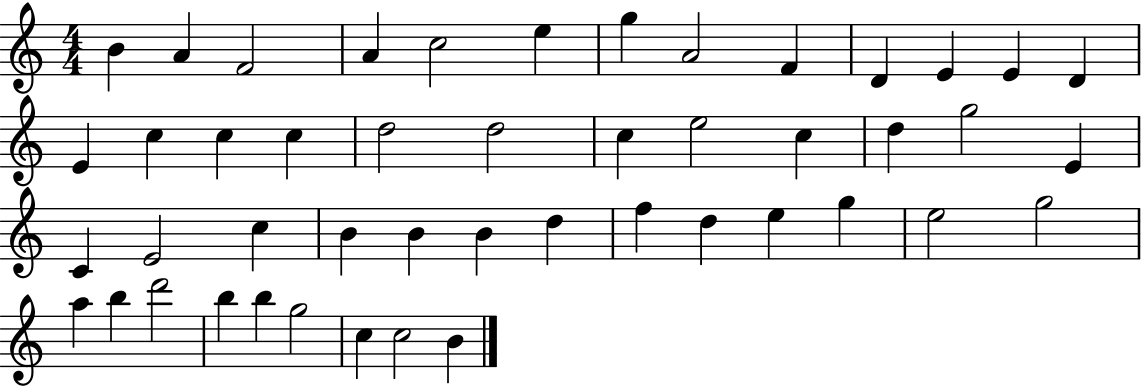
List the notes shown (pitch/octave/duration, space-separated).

B4/q A4/q F4/h A4/q C5/h E5/q G5/q A4/h F4/q D4/q E4/q E4/q D4/q E4/q C5/q C5/q C5/q D5/h D5/h C5/q E5/h C5/q D5/q G5/h E4/q C4/q E4/h C5/q B4/q B4/q B4/q D5/q F5/q D5/q E5/q G5/q E5/h G5/h A5/q B5/q D6/h B5/q B5/q G5/h C5/q C5/h B4/q